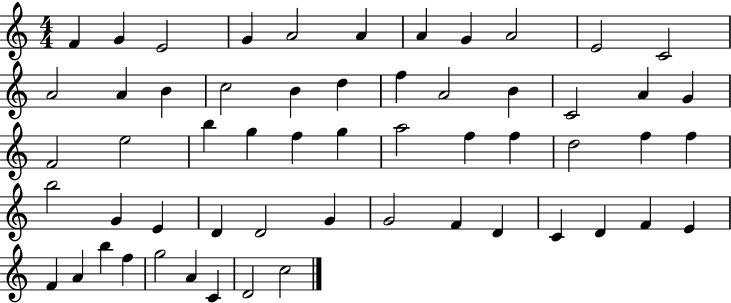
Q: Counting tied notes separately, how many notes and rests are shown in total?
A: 57